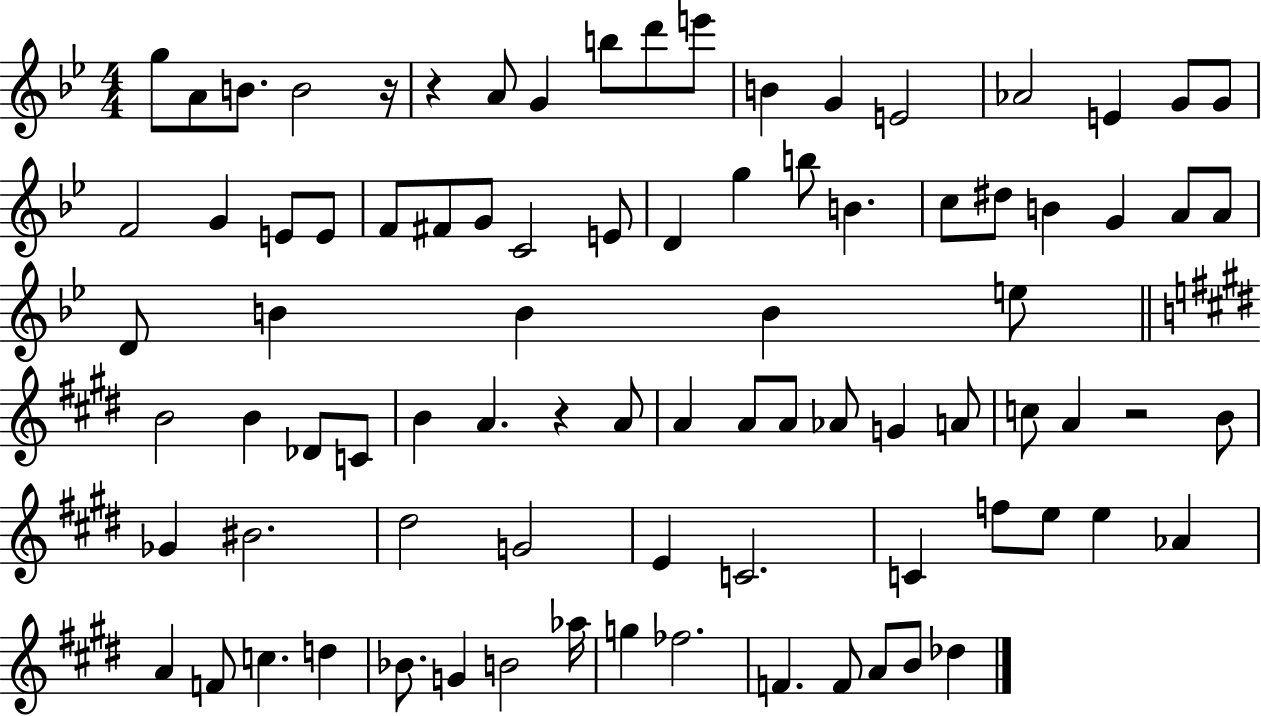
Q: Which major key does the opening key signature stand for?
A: Bb major